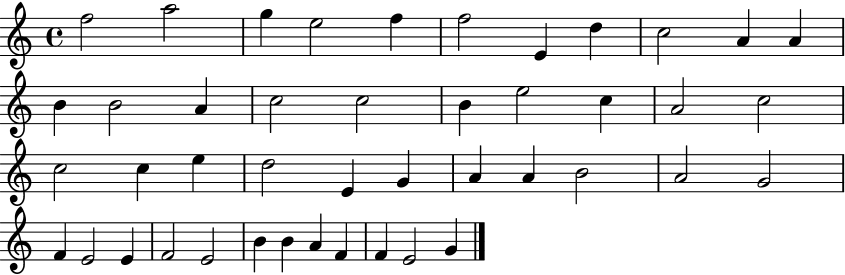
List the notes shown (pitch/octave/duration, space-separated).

F5/h A5/h G5/q E5/h F5/q F5/h E4/q D5/q C5/h A4/q A4/q B4/q B4/h A4/q C5/h C5/h B4/q E5/h C5/q A4/h C5/h C5/h C5/q E5/q D5/h E4/q G4/q A4/q A4/q B4/h A4/h G4/h F4/q E4/h E4/q F4/h E4/h B4/q B4/q A4/q F4/q F4/q E4/h G4/q